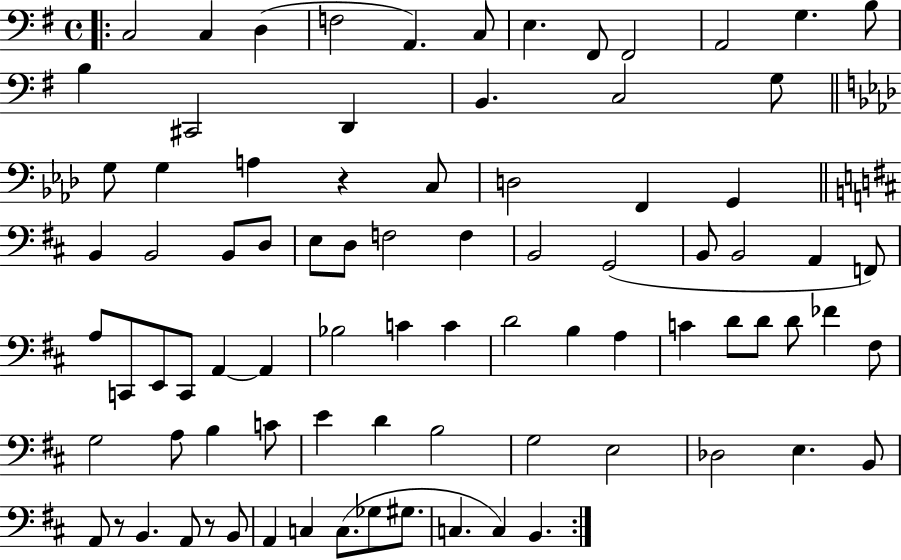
X:1
T:
M:C
L:1/8
K:G clef=bass
|: C,4 C,2 (D,2 | =F,4 A,,3) C, | E,3 F,, F,,4 | A,,4 G,3 B, |
B,2 ^C,,4 D,,2 | B,,3 C,4 G, ||
K:Ab clef=bass
G, G,2 =A,2 z2 C, | =D,4 F,,2 G,,2 ||
K:D clef=bass
B,,2 B,,4 B,, D, | E, D, =F,4 =F,2 | B,,4 (G,,4 | B,, B,,4 A,,2 =F,,) |
A, =C,, E,, =C,, A,,2- A,,2 | _B,4 =C2 =C2 | D4 B,2 A,2 | =C2 D D D _F2 ^F, |
G,4 A, B,2 =C | E2 D2 B,4 | G,4 E,4 | _D,4 E,3 B,, |
A,, z B,,3 A,, z B,, | A,,2 =C,2 (=C,3/2 _G, ^G,3/2 | =C,3 =C,2) B,,3 :|